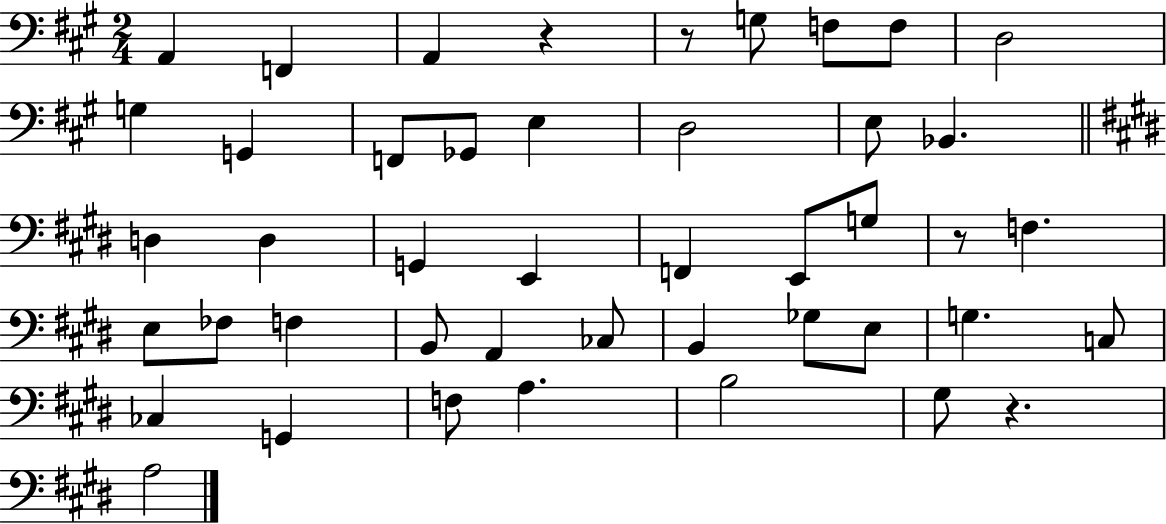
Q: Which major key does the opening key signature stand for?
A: A major